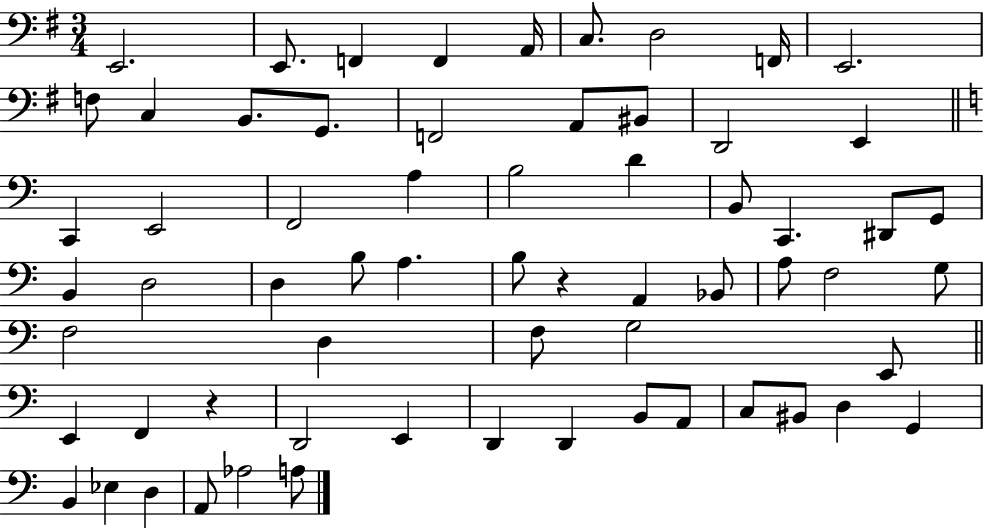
E2/h. E2/e. F2/q F2/q A2/s C3/e. D3/h F2/s E2/h. F3/e C3/q B2/e. G2/e. F2/h A2/e B#2/e D2/h E2/q C2/q E2/h F2/h A3/q B3/h D4/q B2/e C2/q. D#2/e G2/e B2/q D3/h D3/q B3/e A3/q. B3/e R/q A2/q Bb2/e A3/e F3/h G3/e F3/h D3/q F3/e G3/h E2/e E2/q F2/q R/q D2/h E2/q D2/q D2/q B2/e A2/e C3/e B#2/e D3/q G2/q B2/q Eb3/q D3/q A2/e Ab3/h A3/e